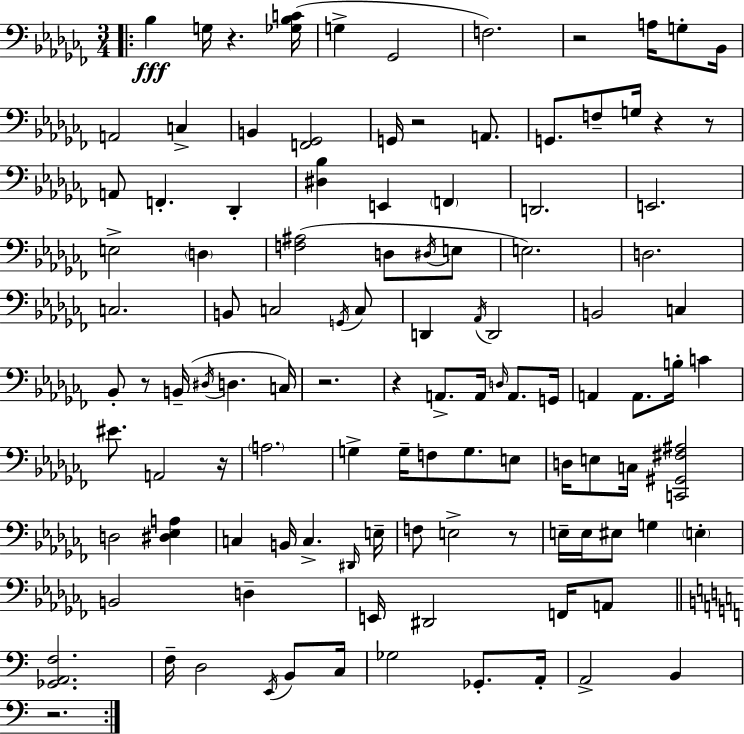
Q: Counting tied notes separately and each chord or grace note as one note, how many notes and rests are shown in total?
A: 112